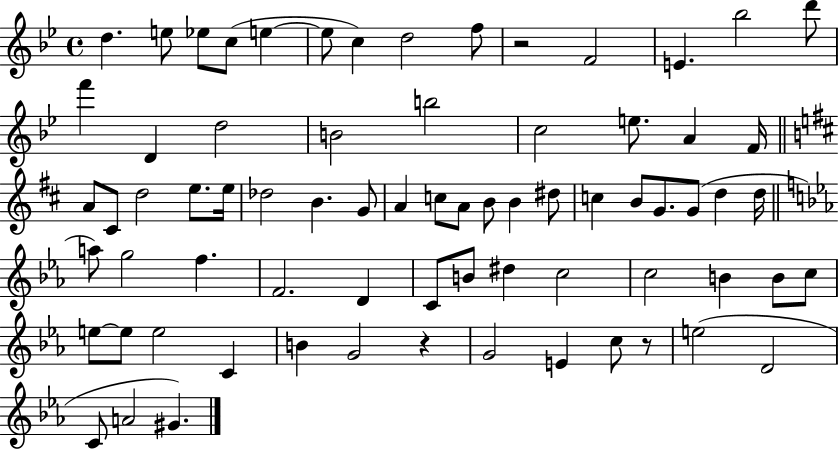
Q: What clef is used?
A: treble